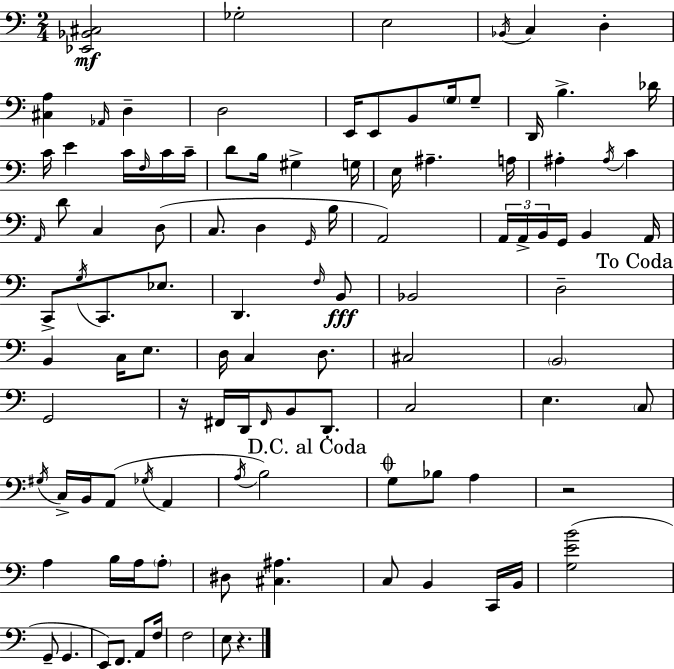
[Eb2,Bb2,C#3]/h Gb3/h E3/h {Bb2/s} C3/q D3/q [C#3,A3]/q {Ab2/s} D3/q D3/h E2/s E2/e B2/e G3/s G3/e D2/s B3/q. Db4/s C4/s E4/q C4/s {F3/s} C4/s C4/s D4/e B3/s G#3/q G3/s E3/s A#3/q. A3/s A#3/q {A#3/s} C4/q {A2/s} D4/e C3/q D3/e C3/e. D3/q {G2/s} B3/s A2/h 3(A2/s A2/s B2/s) G2/s B2/q A2/s C2/e {G3/s} C2/e. Eb3/e. D2/q. {F3/s} B2/e Bb2/h D3/h B2/q C3/s E3/e. D3/s C3/q D3/e. C#3/h B2/h G2/h R/s F#2/s D2/s {F#2/s} B2/e D2/e. C3/h E3/q. C3/e {G#3/s} C3/s B2/s A2/e {Gb3/s} A2/q {A3/s} B3/h G3/e Bb3/e A3/q R/h A3/q B3/s A3/s A3/e D#3/e [C#3,A#3]/q. C3/e B2/q C2/s B2/s [G3,E4,B4]/h G2/e G2/q. E2/e F2/e. A2/e F3/s F3/h E3/e R/q.